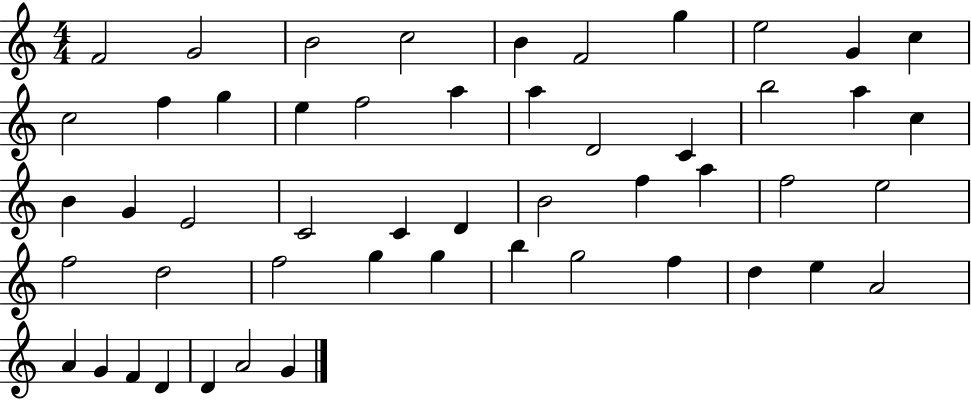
{
  \clef treble
  \numericTimeSignature
  \time 4/4
  \key c \major
  f'2 g'2 | b'2 c''2 | b'4 f'2 g''4 | e''2 g'4 c''4 | \break c''2 f''4 g''4 | e''4 f''2 a''4 | a''4 d'2 c'4 | b''2 a''4 c''4 | \break b'4 g'4 e'2 | c'2 c'4 d'4 | b'2 f''4 a''4 | f''2 e''2 | \break f''2 d''2 | f''2 g''4 g''4 | b''4 g''2 f''4 | d''4 e''4 a'2 | \break a'4 g'4 f'4 d'4 | d'4 a'2 g'4 | \bar "|."
}